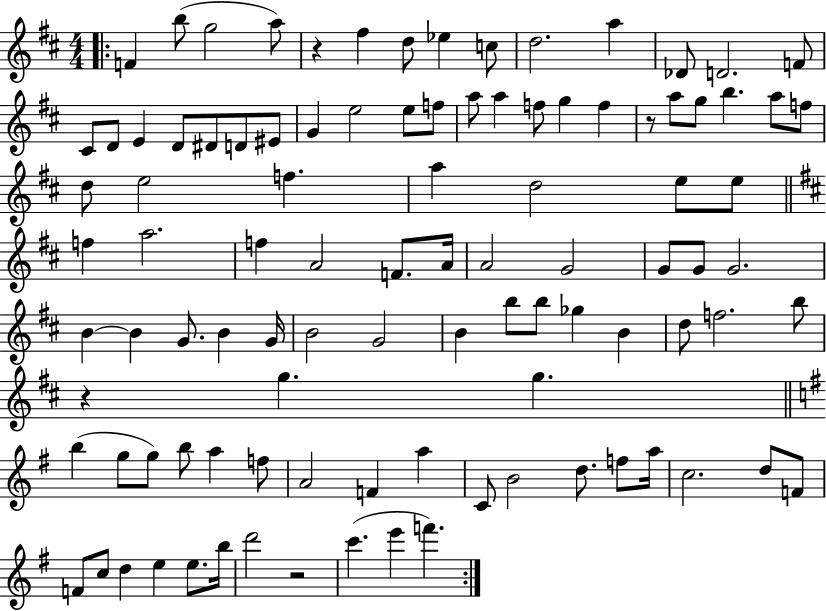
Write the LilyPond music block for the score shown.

{
  \clef treble
  \numericTimeSignature
  \time 4/4
  \key d \major
  \repeat volta 2 { \bar ".|:" f'4 b''8( g''2 a''8) | r4 fis''4 d''8 ees''4 c''8 | d''2. a''4 | des'8 d'2. f'8 | \break cis'8 d'8 e'4 d'8 dis'8 d'8 eis'8 | g'4 e''2 e''8 f''8 | a''8 a''4 f''8 g''4 f''4 | r8 a''8 g''8 b''4. a''8 f''8 | \break d''8 e''2 f''4. | a''4 d''2 e''8 e''8 | \bar "||" \break \key b \minor f''4 a''2. | f''4 a'2 f'8. a'16 | a'2 g'2 | g'8 g'8 g'2. | \break b'4~ b'4 g'8. b'4 g'16 | b'2 g'2 | b'4 b''8 b''8 ges''4 b'4 | d''8 f''2. b''8 | \break r4 g''4. g''4. | \bar "||" \break \key g \major b''4( g''8 g''8) b''8 a''4 f''8 | a'2 f'4 a''4 | c'8 b'2 d''8. f''8 a''16 | c''2. d''8 f'8 | \break f'8 c''8 d''4 e''4 e''8. b''16 | d'''2 r2 | c'''4.( e'''4 f'''4.) | }
}